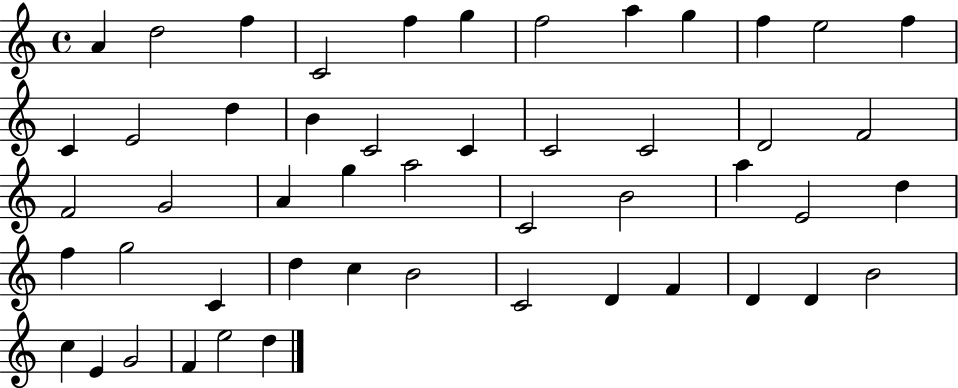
{
  \clef treble
  \time 4/4
  \defaultTimeSignature
  \key c \major
  a'4 d''2 f''4 | c'2 f''4 g''4 | f''2 a''4 g''4 | f''4 e''2 f''4 | \break c'4 e'2 d''4 | b'4 c'2 c'4 | c'2 c'2 | d'2 f'2 | \break f'2 g'2 | a'4 g''4 a''2 | c'2 b'2 | a''4 e'2 d''4 | \break f''4 g''2 c'4 | d''4 c''4 b'2 | c'2 d'4 f'4 | d'4 d'4 b'2 | \break c''4 e'4 g'2 | f'4 e''2 d''4 | \bar "|."
}